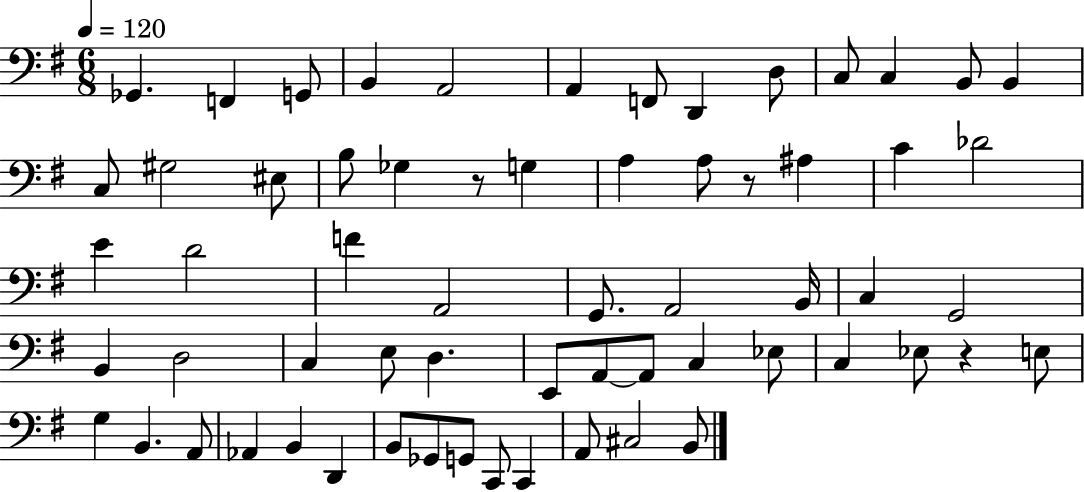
Gb2/q. F2/q G2/e B2/q A2/h A2/q F2/e D2/q D3/e C3/e C3/q B2/e B2/q C3/e G#3/h E#3/e B3/e Gb3/q R/e G3/q A3/q A3/e R/e A#3/q C4/q Db4/h E4/q D4/h F4/q A2/h G2/e. A2/h B2/s C3/q G2/h B2/q D3/h C3/q E3/e D3/q. E2/e A2/e A2/e C3/q Eb3/e C3/q Eb3/e R/q E3/e G3/q B2/q. A2/e Ab2/q B2/q D2/q B2/e Gb2/e G2/e C2/e C2/q A2/e C#3/h B2/e